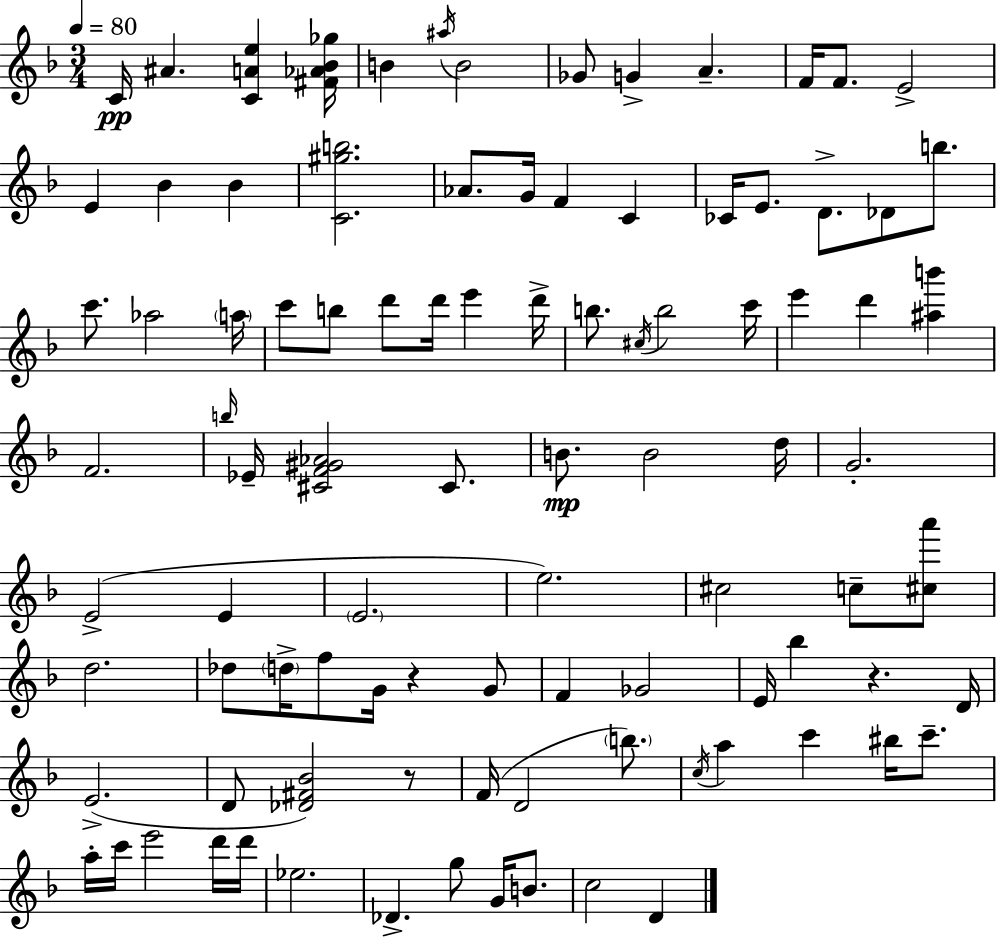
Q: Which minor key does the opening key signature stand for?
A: D minor